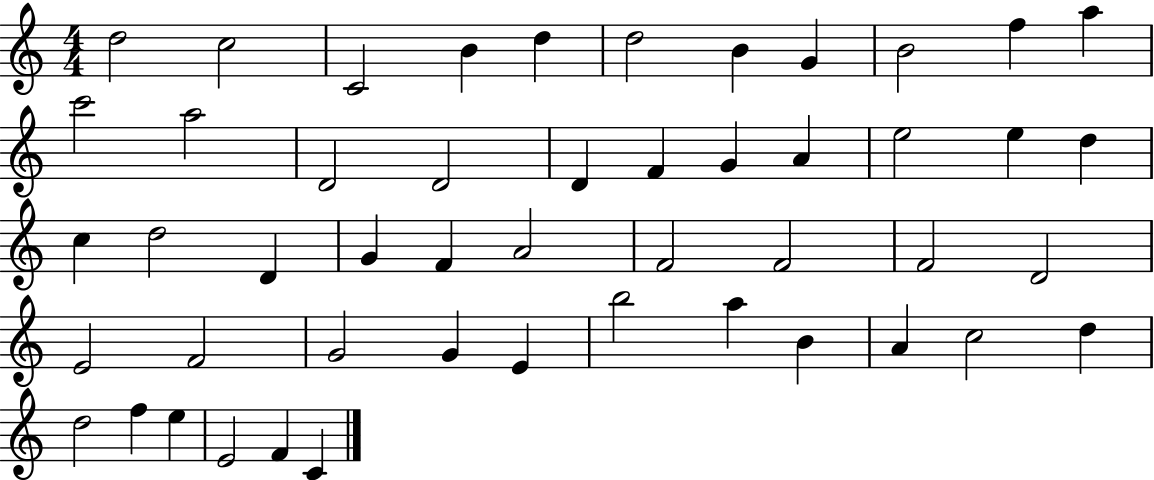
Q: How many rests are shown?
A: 0